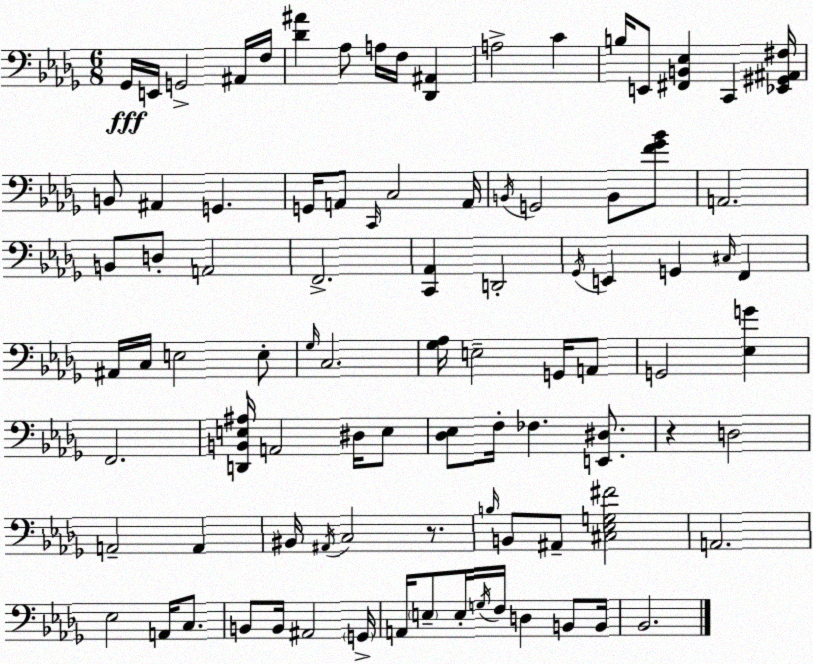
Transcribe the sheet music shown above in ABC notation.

X:1
T:
M:6/8
L:1/8
K:Bbm clef=bass
!fff!G,,/2 =E,,/2 !accent!=G,,4 ^A,,/2 F,/2 | [D^A]2 _A, =A,/2 F,/2 [D,,^A,,]2 | !accent!=A,4 C2 | =B,/2 =E,, [^F,,=B,,_E,]2 C,,2 [_E,,^G,,^A,,^F,]/2 |
=B,, ^A,,2 =G,,3 | =G,,/2 =A,, {C,,/2} C,4 =A,,/2 | {/=B,,/2} =G,,4 =B,, [F_G_B] | =A,,6 |
=B,, .=D, =A,,4 | !accent!F,,6 | [C,,A,,]2 .=D,,4 | {/G,,/2} =E,,2 =G,,2 {^C,/2} F,,2 |
^A,,/2 C,/2 =E,4 .=E, | {G,/2} C,6 | [G,A,]/2 !tenuto!=E,4 =G,,/2 =A,, | =G,,4 [E,=G]2 |
F,,6 | [=D,,=B,,=E,^A,]/2 =A,,4 ^D,/2 =E, | [D,E,] .F,/2 _F,3 [=E,,^D,]3/2 | z2 =D,4 |
!tenuto!=A,,4 =A,,2 | ^B,,/2 {/^A,,/2} C,4 z3/2 | {=B,/2} =B,, !tenuto!^A,, [^C,E,=G,^F]4 | =A,,6 |
E,4 =A,,/2 C,3/2 | =B,, =B,,/2 ^A,,4 !accent!=G,,/2 | =A,,/2 !tenuto!=E, .=E,/2 {/=G,/2} F,/2 =D,2 =B,, =B,,/2 | B,,6 |]